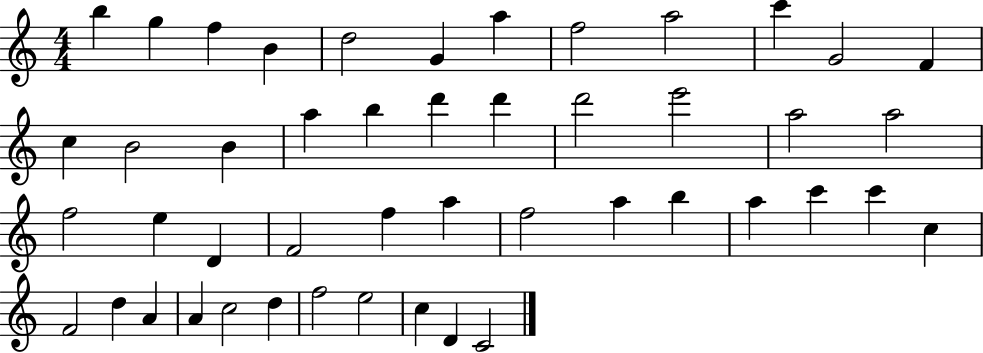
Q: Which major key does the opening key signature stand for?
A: C major